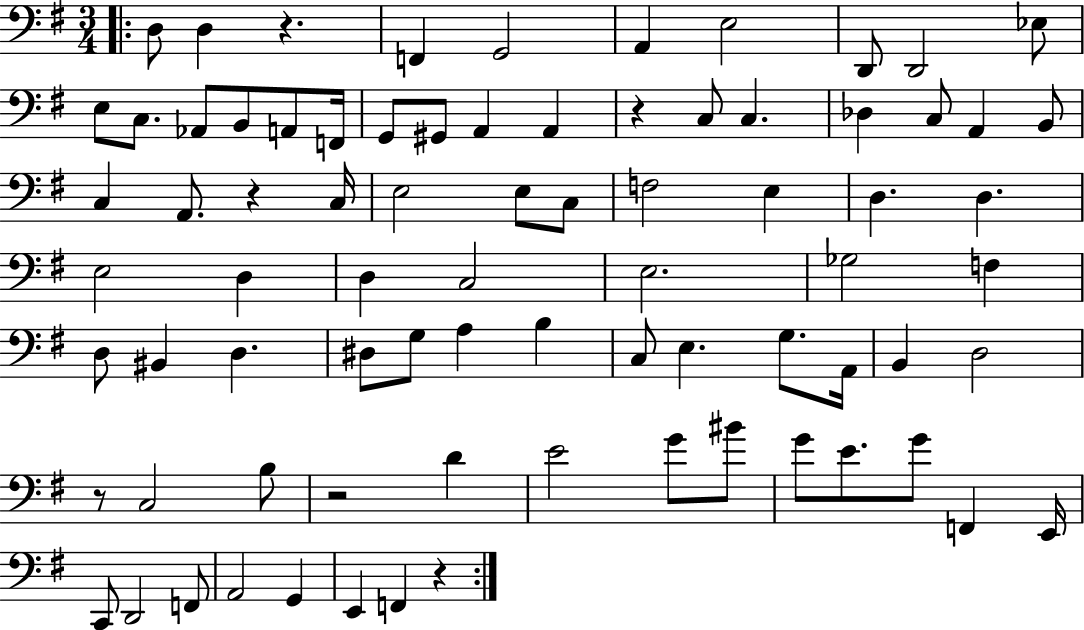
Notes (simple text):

D3/e D3/q R/q. F2/q G2/h A2/q E3/h D2/e D2/h Eb3/e E3/e C3/e. Ab2/e B2/e A2/e F2/s G2/e G#2/e A2/q A2/q R/q C3/e C3/q. Db3/q C3/e A2/q B2/e C3/q A2/e. R/q C3/s E3/h E3/e C3/e F3/h E3/q D3/q. D3/q. E3/h D3/q D3/q C3/h E3/h. Gb3/h F3/q D3/e B#2/q D3/q. D#3/e G3/e A3/q B3/q C3/e E3/q. G3/e. A2/s B2/q D3/h R/e C3/h B3/e R/h D4/q E4/h G4/e B#4/e G4/e E4/e. G4/e F2/q E2/s C2/e D2/h F2/e A2/h G2/q E2/q F2/q R/q